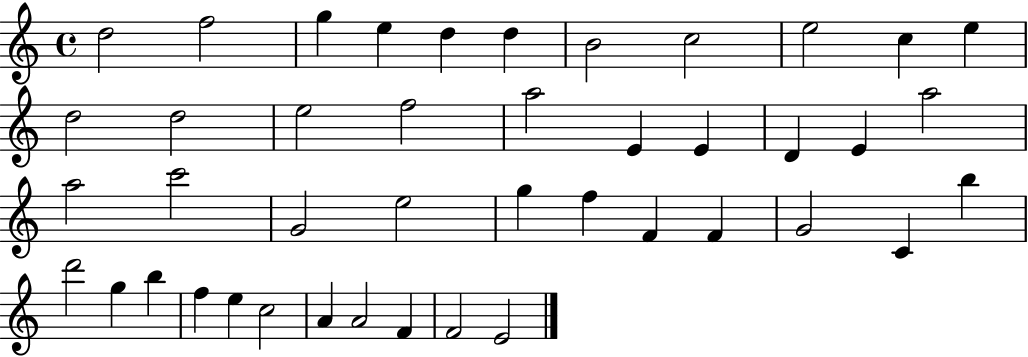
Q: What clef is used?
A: treble